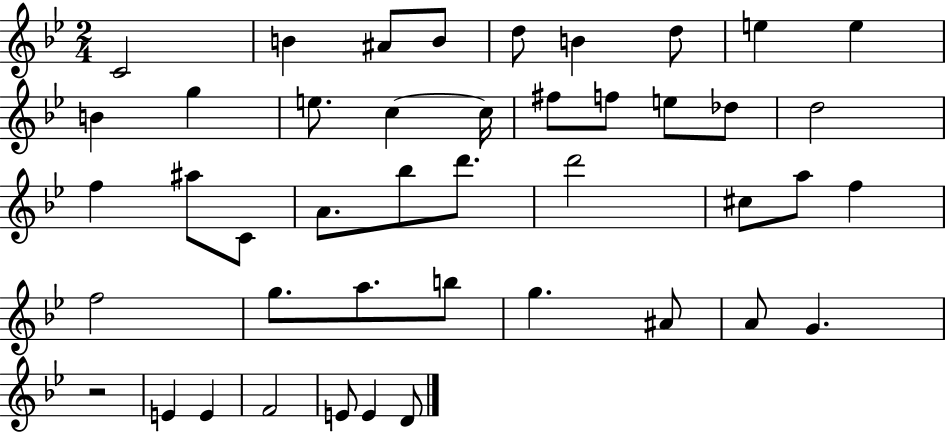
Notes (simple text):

C4/h B4/q A#4/e B4/e D5/e B4/q D5/e E5/q E5/q B4/q G5/q E5/e. C5/q C5/s F#5/e F5/e E5/e Db5/e D5/h F5/q A#5/e C4/e A4/e. Bb5/e D6/e. D6/h C#5/e A5/e F5/q F5/h G5/e. A5/e. B5/e G5/q. A#4/e A4/e G4/q. R/h E4/q E4/q F4/h E4/e E4/q D4/e